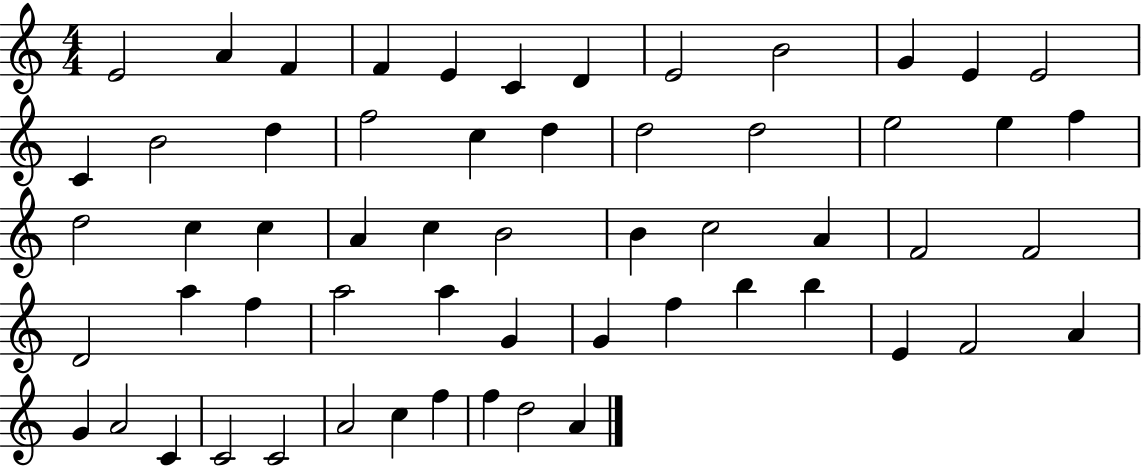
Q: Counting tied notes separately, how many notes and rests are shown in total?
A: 58